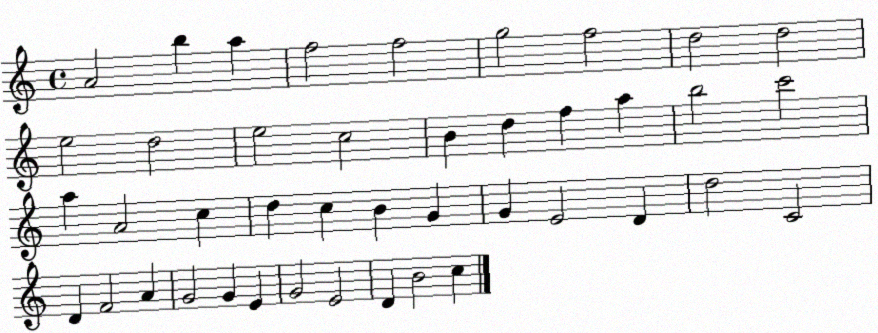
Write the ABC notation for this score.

X:1
T:
M:C
L:1/8
K:C
A4 b2 a2 | f4 f4 | g4 f4 | d4 d4 |
e4 d4 | e4 c4 | B2 d2 f2 a2 | b4 c'4 |
a2 A4 c2 | d2 c2 B2 G2 | G2 E4 D2 | d4 C4 |
D2 F4 A2 | G4 G2 E2 | G4 E4 | D2 B4 c2 |]